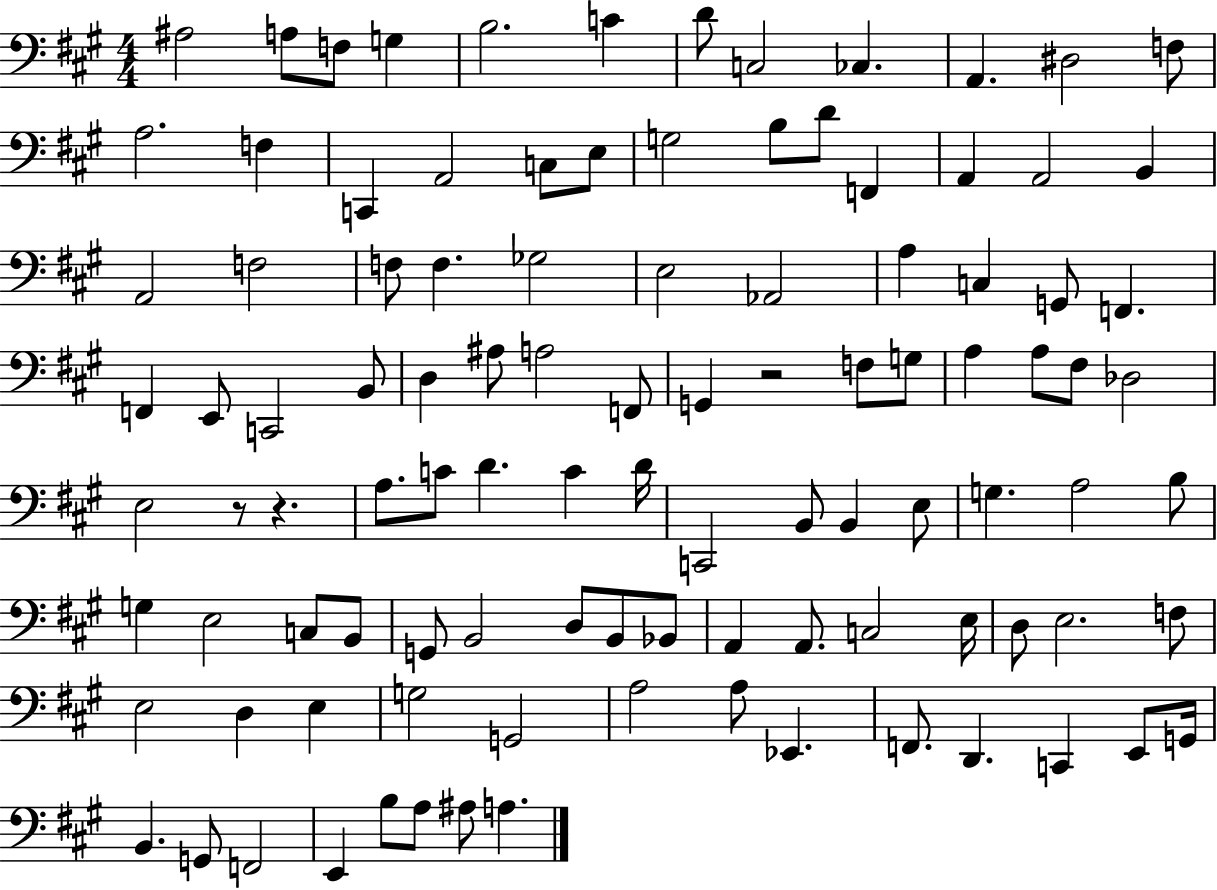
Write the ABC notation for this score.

X:1
T:
M:4/4
L:1/8
K:A clef=bass
^A,4 =A, =F, =G,2 | B,6 =C2 | D =C,4 _C,3 | A,,3 ^D,4 =F, |
A,6 =F,2 | =C,,2 A,,4 =C, E, | =G,4 B, D =F,,2 | A,,2 A,,4 B,,2 |
A,,4 =F,4 | =F, =F,3 _G,4 | E,4 _A,,4 | A,2 =C,2 =G,, =F,,3 |
=F,,2 E,, =C,,4 B,, | D,2 ^A, =A,4 =F,, | =G,,2 z4 =F, =G, | A,2 A, F, _D,4 |
E,4 z z3 | A,3/2 =C D3 =C2 D/2 | =C,,4 B,, B,,2 E, | =G,3 A,4 B, |
=G,2 E,4 =C, B,, | =G,, B,,4 D, B,, _B,, | A,,2 A,,3/2 =C,4 E,/2 | D, E,6 =F, |
E,4 D,2 E,2 | =G,4 =G,,4 | A,4 A, _E,,3 | =F,,3/2 D,,3 =C,,2 E,, =G,,/2 |
B,,3 =G,, =F,,4 | E,,2 B, A, ^A, =A,3 |]